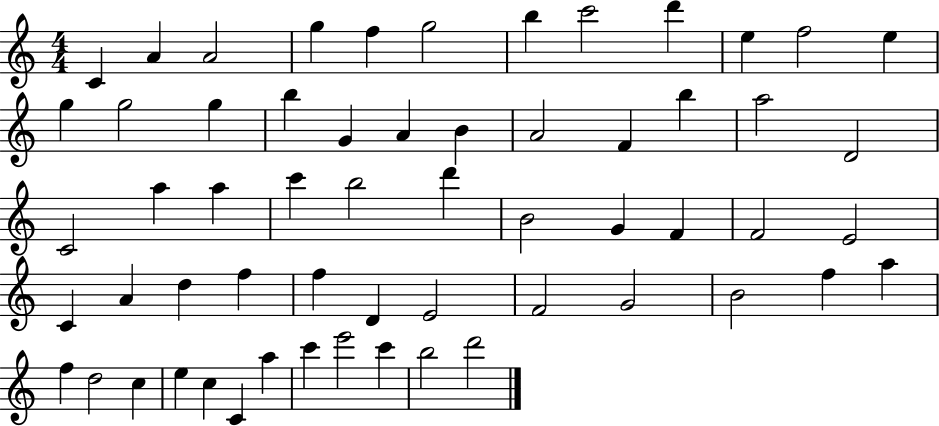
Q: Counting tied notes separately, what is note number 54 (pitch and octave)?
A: A5